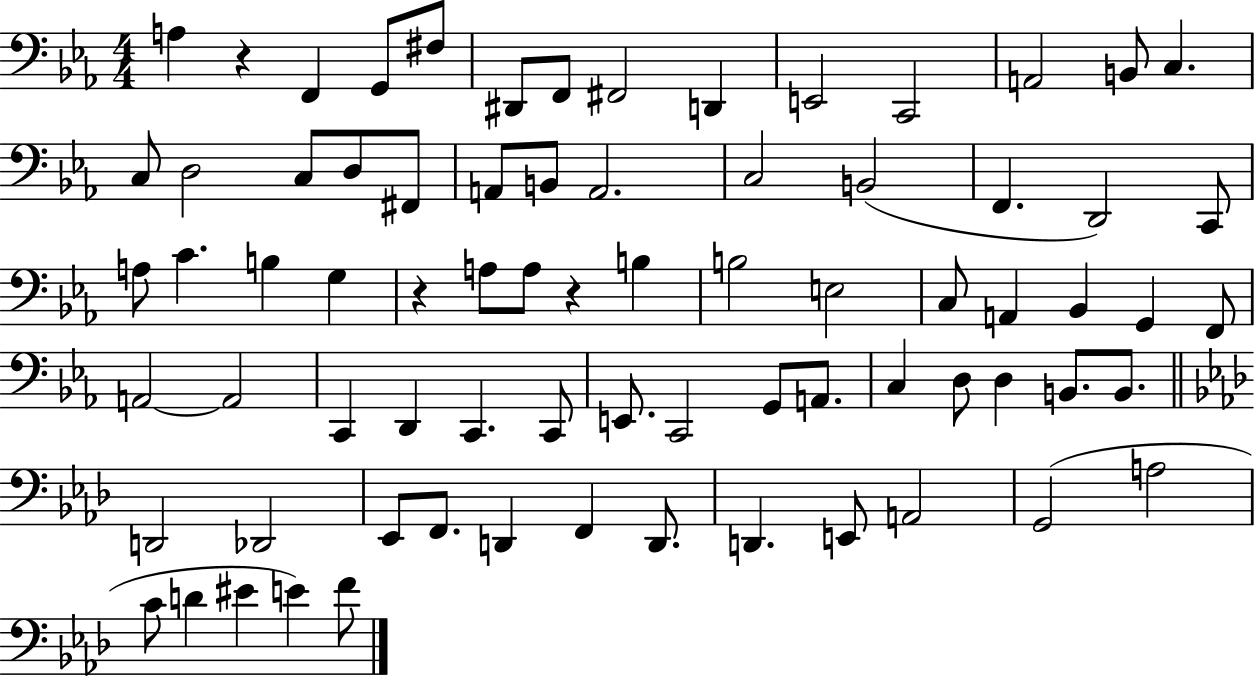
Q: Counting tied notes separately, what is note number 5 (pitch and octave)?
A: D#2